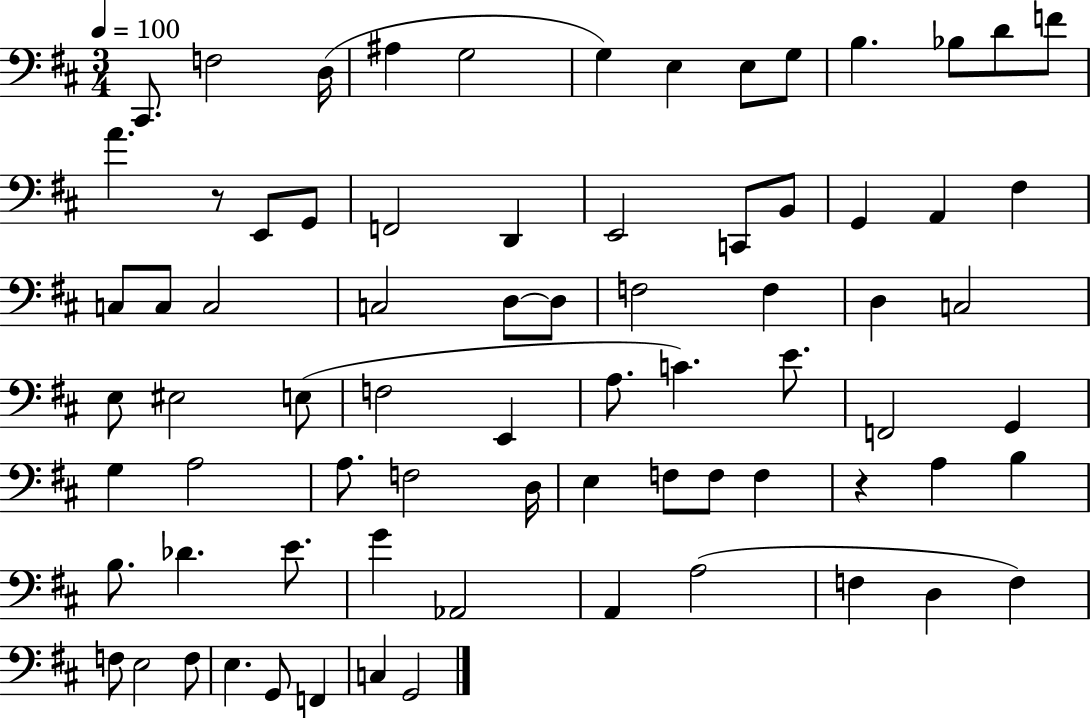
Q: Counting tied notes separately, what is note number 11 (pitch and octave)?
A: Bb3